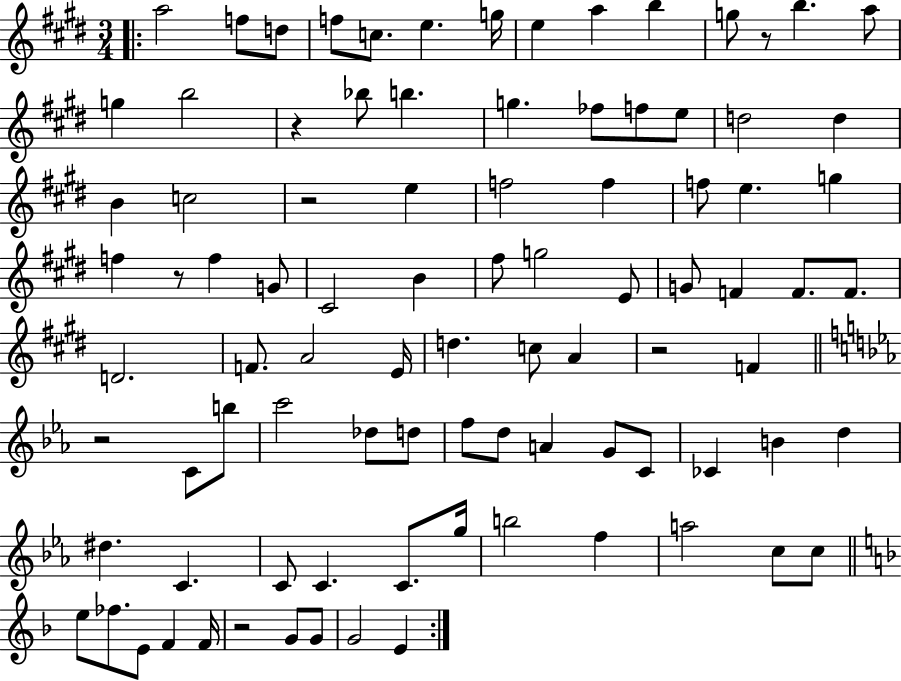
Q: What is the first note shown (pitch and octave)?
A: A5